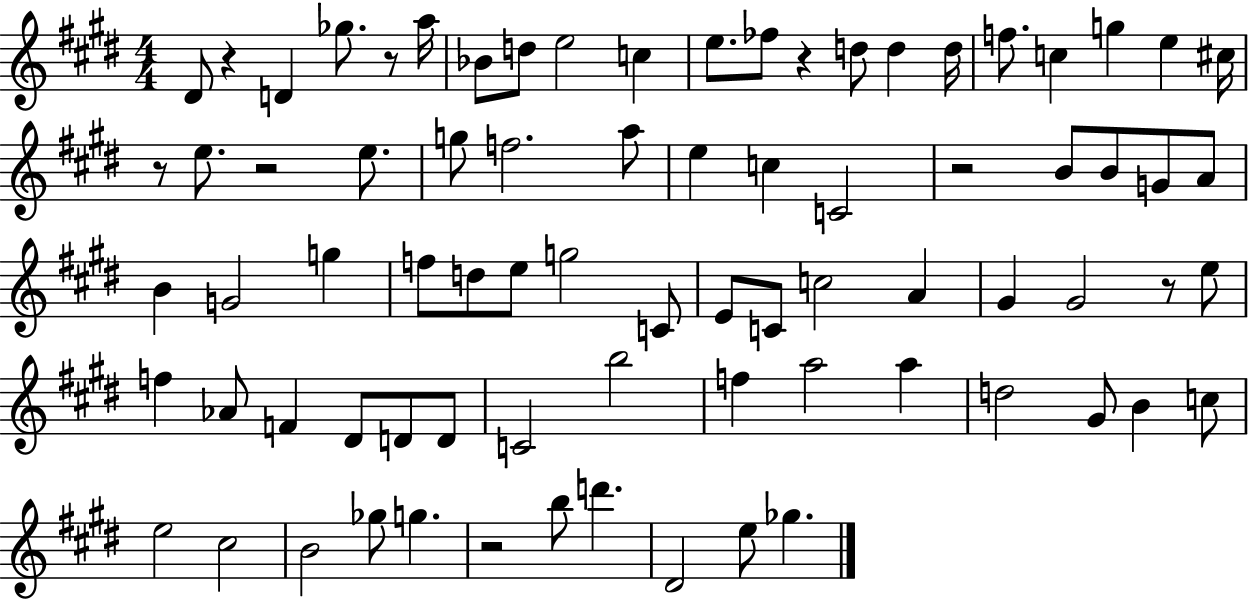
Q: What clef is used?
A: treble